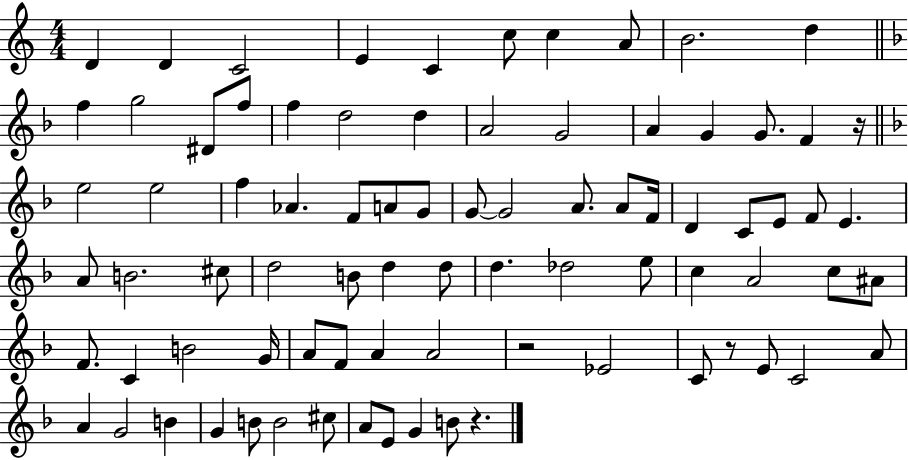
D4/q D4/q C4/h E4/q C4/q C5/e C5/q A4/e B4/h. D5/q F5/q G5/h D#4/e F5/e F5/q D5/h D5/q A4/h G4/h A4/q G4/q G4/e. F4/q R/s E5/h E5/h F5/q Ab4/q. F4/e A4/e G4/e G4/e G4/h A4/e. A4/e F4/s D4/q C4/e E4/e F4/e E4/q. A4/e B4/h. C#5/e D5/h B4/e D5/q D5/e D5/q. Db5/h E5/e C5/q A4/h C5/e A#4/e F4/e. C4/q B4/h G4/s A4/e F4/e A4/q A4/h R/h Eb4/h C4/e R/e E4/e C4/h A4/e A4/q G4/h B4/q G4/q B4/e B4/h C#5/e A4/e E4/e G4/q B4/e R/q.